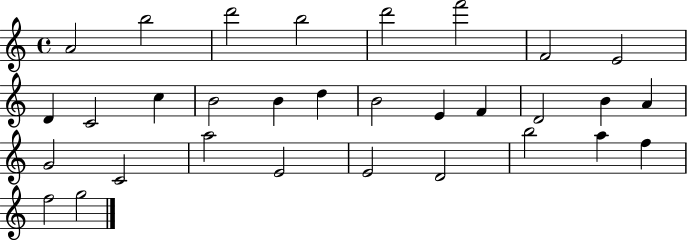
{
  \clef treble
  \time 4/4
  \defaultTimeSignature
  \key c \major
  a'2 b''2 | d'''2 b''2 | d'''2 f'''2 | f'2 e'2 | \break d'4 c'2 c''4 | b'2 b'4 d''4 | b'2 e'4 f'4 | d'2 b'4 a'4 | \break g'2 c'2 | a''2 e'2 | e'2 d'2 | b''2 a''4 f''4 | \break f''2 g''2 | \bar "|."
}